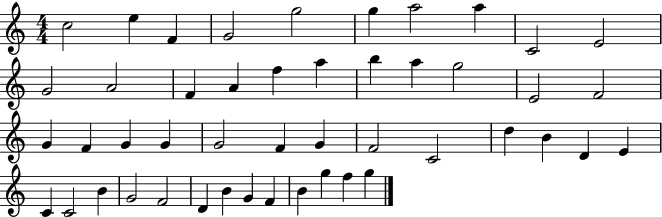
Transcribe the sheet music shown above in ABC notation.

X:1
T:
M:4/4
L:1/8
K:C
c4 e2 F2 | G4 g4 | g2 a4 a2 | C4 E4 |
G4 A4 | F2 A2 f2 a2 | b2 a2 g4 | E4 F4 |
G2 F2 G2 G2 | G4 F2 G2 | F4 C4 | d2 B2 D2 E2 |
C2 C4 B2 | G4 F4 | D2 B2 G2 F2 | B2 g2 f2 g2 |]